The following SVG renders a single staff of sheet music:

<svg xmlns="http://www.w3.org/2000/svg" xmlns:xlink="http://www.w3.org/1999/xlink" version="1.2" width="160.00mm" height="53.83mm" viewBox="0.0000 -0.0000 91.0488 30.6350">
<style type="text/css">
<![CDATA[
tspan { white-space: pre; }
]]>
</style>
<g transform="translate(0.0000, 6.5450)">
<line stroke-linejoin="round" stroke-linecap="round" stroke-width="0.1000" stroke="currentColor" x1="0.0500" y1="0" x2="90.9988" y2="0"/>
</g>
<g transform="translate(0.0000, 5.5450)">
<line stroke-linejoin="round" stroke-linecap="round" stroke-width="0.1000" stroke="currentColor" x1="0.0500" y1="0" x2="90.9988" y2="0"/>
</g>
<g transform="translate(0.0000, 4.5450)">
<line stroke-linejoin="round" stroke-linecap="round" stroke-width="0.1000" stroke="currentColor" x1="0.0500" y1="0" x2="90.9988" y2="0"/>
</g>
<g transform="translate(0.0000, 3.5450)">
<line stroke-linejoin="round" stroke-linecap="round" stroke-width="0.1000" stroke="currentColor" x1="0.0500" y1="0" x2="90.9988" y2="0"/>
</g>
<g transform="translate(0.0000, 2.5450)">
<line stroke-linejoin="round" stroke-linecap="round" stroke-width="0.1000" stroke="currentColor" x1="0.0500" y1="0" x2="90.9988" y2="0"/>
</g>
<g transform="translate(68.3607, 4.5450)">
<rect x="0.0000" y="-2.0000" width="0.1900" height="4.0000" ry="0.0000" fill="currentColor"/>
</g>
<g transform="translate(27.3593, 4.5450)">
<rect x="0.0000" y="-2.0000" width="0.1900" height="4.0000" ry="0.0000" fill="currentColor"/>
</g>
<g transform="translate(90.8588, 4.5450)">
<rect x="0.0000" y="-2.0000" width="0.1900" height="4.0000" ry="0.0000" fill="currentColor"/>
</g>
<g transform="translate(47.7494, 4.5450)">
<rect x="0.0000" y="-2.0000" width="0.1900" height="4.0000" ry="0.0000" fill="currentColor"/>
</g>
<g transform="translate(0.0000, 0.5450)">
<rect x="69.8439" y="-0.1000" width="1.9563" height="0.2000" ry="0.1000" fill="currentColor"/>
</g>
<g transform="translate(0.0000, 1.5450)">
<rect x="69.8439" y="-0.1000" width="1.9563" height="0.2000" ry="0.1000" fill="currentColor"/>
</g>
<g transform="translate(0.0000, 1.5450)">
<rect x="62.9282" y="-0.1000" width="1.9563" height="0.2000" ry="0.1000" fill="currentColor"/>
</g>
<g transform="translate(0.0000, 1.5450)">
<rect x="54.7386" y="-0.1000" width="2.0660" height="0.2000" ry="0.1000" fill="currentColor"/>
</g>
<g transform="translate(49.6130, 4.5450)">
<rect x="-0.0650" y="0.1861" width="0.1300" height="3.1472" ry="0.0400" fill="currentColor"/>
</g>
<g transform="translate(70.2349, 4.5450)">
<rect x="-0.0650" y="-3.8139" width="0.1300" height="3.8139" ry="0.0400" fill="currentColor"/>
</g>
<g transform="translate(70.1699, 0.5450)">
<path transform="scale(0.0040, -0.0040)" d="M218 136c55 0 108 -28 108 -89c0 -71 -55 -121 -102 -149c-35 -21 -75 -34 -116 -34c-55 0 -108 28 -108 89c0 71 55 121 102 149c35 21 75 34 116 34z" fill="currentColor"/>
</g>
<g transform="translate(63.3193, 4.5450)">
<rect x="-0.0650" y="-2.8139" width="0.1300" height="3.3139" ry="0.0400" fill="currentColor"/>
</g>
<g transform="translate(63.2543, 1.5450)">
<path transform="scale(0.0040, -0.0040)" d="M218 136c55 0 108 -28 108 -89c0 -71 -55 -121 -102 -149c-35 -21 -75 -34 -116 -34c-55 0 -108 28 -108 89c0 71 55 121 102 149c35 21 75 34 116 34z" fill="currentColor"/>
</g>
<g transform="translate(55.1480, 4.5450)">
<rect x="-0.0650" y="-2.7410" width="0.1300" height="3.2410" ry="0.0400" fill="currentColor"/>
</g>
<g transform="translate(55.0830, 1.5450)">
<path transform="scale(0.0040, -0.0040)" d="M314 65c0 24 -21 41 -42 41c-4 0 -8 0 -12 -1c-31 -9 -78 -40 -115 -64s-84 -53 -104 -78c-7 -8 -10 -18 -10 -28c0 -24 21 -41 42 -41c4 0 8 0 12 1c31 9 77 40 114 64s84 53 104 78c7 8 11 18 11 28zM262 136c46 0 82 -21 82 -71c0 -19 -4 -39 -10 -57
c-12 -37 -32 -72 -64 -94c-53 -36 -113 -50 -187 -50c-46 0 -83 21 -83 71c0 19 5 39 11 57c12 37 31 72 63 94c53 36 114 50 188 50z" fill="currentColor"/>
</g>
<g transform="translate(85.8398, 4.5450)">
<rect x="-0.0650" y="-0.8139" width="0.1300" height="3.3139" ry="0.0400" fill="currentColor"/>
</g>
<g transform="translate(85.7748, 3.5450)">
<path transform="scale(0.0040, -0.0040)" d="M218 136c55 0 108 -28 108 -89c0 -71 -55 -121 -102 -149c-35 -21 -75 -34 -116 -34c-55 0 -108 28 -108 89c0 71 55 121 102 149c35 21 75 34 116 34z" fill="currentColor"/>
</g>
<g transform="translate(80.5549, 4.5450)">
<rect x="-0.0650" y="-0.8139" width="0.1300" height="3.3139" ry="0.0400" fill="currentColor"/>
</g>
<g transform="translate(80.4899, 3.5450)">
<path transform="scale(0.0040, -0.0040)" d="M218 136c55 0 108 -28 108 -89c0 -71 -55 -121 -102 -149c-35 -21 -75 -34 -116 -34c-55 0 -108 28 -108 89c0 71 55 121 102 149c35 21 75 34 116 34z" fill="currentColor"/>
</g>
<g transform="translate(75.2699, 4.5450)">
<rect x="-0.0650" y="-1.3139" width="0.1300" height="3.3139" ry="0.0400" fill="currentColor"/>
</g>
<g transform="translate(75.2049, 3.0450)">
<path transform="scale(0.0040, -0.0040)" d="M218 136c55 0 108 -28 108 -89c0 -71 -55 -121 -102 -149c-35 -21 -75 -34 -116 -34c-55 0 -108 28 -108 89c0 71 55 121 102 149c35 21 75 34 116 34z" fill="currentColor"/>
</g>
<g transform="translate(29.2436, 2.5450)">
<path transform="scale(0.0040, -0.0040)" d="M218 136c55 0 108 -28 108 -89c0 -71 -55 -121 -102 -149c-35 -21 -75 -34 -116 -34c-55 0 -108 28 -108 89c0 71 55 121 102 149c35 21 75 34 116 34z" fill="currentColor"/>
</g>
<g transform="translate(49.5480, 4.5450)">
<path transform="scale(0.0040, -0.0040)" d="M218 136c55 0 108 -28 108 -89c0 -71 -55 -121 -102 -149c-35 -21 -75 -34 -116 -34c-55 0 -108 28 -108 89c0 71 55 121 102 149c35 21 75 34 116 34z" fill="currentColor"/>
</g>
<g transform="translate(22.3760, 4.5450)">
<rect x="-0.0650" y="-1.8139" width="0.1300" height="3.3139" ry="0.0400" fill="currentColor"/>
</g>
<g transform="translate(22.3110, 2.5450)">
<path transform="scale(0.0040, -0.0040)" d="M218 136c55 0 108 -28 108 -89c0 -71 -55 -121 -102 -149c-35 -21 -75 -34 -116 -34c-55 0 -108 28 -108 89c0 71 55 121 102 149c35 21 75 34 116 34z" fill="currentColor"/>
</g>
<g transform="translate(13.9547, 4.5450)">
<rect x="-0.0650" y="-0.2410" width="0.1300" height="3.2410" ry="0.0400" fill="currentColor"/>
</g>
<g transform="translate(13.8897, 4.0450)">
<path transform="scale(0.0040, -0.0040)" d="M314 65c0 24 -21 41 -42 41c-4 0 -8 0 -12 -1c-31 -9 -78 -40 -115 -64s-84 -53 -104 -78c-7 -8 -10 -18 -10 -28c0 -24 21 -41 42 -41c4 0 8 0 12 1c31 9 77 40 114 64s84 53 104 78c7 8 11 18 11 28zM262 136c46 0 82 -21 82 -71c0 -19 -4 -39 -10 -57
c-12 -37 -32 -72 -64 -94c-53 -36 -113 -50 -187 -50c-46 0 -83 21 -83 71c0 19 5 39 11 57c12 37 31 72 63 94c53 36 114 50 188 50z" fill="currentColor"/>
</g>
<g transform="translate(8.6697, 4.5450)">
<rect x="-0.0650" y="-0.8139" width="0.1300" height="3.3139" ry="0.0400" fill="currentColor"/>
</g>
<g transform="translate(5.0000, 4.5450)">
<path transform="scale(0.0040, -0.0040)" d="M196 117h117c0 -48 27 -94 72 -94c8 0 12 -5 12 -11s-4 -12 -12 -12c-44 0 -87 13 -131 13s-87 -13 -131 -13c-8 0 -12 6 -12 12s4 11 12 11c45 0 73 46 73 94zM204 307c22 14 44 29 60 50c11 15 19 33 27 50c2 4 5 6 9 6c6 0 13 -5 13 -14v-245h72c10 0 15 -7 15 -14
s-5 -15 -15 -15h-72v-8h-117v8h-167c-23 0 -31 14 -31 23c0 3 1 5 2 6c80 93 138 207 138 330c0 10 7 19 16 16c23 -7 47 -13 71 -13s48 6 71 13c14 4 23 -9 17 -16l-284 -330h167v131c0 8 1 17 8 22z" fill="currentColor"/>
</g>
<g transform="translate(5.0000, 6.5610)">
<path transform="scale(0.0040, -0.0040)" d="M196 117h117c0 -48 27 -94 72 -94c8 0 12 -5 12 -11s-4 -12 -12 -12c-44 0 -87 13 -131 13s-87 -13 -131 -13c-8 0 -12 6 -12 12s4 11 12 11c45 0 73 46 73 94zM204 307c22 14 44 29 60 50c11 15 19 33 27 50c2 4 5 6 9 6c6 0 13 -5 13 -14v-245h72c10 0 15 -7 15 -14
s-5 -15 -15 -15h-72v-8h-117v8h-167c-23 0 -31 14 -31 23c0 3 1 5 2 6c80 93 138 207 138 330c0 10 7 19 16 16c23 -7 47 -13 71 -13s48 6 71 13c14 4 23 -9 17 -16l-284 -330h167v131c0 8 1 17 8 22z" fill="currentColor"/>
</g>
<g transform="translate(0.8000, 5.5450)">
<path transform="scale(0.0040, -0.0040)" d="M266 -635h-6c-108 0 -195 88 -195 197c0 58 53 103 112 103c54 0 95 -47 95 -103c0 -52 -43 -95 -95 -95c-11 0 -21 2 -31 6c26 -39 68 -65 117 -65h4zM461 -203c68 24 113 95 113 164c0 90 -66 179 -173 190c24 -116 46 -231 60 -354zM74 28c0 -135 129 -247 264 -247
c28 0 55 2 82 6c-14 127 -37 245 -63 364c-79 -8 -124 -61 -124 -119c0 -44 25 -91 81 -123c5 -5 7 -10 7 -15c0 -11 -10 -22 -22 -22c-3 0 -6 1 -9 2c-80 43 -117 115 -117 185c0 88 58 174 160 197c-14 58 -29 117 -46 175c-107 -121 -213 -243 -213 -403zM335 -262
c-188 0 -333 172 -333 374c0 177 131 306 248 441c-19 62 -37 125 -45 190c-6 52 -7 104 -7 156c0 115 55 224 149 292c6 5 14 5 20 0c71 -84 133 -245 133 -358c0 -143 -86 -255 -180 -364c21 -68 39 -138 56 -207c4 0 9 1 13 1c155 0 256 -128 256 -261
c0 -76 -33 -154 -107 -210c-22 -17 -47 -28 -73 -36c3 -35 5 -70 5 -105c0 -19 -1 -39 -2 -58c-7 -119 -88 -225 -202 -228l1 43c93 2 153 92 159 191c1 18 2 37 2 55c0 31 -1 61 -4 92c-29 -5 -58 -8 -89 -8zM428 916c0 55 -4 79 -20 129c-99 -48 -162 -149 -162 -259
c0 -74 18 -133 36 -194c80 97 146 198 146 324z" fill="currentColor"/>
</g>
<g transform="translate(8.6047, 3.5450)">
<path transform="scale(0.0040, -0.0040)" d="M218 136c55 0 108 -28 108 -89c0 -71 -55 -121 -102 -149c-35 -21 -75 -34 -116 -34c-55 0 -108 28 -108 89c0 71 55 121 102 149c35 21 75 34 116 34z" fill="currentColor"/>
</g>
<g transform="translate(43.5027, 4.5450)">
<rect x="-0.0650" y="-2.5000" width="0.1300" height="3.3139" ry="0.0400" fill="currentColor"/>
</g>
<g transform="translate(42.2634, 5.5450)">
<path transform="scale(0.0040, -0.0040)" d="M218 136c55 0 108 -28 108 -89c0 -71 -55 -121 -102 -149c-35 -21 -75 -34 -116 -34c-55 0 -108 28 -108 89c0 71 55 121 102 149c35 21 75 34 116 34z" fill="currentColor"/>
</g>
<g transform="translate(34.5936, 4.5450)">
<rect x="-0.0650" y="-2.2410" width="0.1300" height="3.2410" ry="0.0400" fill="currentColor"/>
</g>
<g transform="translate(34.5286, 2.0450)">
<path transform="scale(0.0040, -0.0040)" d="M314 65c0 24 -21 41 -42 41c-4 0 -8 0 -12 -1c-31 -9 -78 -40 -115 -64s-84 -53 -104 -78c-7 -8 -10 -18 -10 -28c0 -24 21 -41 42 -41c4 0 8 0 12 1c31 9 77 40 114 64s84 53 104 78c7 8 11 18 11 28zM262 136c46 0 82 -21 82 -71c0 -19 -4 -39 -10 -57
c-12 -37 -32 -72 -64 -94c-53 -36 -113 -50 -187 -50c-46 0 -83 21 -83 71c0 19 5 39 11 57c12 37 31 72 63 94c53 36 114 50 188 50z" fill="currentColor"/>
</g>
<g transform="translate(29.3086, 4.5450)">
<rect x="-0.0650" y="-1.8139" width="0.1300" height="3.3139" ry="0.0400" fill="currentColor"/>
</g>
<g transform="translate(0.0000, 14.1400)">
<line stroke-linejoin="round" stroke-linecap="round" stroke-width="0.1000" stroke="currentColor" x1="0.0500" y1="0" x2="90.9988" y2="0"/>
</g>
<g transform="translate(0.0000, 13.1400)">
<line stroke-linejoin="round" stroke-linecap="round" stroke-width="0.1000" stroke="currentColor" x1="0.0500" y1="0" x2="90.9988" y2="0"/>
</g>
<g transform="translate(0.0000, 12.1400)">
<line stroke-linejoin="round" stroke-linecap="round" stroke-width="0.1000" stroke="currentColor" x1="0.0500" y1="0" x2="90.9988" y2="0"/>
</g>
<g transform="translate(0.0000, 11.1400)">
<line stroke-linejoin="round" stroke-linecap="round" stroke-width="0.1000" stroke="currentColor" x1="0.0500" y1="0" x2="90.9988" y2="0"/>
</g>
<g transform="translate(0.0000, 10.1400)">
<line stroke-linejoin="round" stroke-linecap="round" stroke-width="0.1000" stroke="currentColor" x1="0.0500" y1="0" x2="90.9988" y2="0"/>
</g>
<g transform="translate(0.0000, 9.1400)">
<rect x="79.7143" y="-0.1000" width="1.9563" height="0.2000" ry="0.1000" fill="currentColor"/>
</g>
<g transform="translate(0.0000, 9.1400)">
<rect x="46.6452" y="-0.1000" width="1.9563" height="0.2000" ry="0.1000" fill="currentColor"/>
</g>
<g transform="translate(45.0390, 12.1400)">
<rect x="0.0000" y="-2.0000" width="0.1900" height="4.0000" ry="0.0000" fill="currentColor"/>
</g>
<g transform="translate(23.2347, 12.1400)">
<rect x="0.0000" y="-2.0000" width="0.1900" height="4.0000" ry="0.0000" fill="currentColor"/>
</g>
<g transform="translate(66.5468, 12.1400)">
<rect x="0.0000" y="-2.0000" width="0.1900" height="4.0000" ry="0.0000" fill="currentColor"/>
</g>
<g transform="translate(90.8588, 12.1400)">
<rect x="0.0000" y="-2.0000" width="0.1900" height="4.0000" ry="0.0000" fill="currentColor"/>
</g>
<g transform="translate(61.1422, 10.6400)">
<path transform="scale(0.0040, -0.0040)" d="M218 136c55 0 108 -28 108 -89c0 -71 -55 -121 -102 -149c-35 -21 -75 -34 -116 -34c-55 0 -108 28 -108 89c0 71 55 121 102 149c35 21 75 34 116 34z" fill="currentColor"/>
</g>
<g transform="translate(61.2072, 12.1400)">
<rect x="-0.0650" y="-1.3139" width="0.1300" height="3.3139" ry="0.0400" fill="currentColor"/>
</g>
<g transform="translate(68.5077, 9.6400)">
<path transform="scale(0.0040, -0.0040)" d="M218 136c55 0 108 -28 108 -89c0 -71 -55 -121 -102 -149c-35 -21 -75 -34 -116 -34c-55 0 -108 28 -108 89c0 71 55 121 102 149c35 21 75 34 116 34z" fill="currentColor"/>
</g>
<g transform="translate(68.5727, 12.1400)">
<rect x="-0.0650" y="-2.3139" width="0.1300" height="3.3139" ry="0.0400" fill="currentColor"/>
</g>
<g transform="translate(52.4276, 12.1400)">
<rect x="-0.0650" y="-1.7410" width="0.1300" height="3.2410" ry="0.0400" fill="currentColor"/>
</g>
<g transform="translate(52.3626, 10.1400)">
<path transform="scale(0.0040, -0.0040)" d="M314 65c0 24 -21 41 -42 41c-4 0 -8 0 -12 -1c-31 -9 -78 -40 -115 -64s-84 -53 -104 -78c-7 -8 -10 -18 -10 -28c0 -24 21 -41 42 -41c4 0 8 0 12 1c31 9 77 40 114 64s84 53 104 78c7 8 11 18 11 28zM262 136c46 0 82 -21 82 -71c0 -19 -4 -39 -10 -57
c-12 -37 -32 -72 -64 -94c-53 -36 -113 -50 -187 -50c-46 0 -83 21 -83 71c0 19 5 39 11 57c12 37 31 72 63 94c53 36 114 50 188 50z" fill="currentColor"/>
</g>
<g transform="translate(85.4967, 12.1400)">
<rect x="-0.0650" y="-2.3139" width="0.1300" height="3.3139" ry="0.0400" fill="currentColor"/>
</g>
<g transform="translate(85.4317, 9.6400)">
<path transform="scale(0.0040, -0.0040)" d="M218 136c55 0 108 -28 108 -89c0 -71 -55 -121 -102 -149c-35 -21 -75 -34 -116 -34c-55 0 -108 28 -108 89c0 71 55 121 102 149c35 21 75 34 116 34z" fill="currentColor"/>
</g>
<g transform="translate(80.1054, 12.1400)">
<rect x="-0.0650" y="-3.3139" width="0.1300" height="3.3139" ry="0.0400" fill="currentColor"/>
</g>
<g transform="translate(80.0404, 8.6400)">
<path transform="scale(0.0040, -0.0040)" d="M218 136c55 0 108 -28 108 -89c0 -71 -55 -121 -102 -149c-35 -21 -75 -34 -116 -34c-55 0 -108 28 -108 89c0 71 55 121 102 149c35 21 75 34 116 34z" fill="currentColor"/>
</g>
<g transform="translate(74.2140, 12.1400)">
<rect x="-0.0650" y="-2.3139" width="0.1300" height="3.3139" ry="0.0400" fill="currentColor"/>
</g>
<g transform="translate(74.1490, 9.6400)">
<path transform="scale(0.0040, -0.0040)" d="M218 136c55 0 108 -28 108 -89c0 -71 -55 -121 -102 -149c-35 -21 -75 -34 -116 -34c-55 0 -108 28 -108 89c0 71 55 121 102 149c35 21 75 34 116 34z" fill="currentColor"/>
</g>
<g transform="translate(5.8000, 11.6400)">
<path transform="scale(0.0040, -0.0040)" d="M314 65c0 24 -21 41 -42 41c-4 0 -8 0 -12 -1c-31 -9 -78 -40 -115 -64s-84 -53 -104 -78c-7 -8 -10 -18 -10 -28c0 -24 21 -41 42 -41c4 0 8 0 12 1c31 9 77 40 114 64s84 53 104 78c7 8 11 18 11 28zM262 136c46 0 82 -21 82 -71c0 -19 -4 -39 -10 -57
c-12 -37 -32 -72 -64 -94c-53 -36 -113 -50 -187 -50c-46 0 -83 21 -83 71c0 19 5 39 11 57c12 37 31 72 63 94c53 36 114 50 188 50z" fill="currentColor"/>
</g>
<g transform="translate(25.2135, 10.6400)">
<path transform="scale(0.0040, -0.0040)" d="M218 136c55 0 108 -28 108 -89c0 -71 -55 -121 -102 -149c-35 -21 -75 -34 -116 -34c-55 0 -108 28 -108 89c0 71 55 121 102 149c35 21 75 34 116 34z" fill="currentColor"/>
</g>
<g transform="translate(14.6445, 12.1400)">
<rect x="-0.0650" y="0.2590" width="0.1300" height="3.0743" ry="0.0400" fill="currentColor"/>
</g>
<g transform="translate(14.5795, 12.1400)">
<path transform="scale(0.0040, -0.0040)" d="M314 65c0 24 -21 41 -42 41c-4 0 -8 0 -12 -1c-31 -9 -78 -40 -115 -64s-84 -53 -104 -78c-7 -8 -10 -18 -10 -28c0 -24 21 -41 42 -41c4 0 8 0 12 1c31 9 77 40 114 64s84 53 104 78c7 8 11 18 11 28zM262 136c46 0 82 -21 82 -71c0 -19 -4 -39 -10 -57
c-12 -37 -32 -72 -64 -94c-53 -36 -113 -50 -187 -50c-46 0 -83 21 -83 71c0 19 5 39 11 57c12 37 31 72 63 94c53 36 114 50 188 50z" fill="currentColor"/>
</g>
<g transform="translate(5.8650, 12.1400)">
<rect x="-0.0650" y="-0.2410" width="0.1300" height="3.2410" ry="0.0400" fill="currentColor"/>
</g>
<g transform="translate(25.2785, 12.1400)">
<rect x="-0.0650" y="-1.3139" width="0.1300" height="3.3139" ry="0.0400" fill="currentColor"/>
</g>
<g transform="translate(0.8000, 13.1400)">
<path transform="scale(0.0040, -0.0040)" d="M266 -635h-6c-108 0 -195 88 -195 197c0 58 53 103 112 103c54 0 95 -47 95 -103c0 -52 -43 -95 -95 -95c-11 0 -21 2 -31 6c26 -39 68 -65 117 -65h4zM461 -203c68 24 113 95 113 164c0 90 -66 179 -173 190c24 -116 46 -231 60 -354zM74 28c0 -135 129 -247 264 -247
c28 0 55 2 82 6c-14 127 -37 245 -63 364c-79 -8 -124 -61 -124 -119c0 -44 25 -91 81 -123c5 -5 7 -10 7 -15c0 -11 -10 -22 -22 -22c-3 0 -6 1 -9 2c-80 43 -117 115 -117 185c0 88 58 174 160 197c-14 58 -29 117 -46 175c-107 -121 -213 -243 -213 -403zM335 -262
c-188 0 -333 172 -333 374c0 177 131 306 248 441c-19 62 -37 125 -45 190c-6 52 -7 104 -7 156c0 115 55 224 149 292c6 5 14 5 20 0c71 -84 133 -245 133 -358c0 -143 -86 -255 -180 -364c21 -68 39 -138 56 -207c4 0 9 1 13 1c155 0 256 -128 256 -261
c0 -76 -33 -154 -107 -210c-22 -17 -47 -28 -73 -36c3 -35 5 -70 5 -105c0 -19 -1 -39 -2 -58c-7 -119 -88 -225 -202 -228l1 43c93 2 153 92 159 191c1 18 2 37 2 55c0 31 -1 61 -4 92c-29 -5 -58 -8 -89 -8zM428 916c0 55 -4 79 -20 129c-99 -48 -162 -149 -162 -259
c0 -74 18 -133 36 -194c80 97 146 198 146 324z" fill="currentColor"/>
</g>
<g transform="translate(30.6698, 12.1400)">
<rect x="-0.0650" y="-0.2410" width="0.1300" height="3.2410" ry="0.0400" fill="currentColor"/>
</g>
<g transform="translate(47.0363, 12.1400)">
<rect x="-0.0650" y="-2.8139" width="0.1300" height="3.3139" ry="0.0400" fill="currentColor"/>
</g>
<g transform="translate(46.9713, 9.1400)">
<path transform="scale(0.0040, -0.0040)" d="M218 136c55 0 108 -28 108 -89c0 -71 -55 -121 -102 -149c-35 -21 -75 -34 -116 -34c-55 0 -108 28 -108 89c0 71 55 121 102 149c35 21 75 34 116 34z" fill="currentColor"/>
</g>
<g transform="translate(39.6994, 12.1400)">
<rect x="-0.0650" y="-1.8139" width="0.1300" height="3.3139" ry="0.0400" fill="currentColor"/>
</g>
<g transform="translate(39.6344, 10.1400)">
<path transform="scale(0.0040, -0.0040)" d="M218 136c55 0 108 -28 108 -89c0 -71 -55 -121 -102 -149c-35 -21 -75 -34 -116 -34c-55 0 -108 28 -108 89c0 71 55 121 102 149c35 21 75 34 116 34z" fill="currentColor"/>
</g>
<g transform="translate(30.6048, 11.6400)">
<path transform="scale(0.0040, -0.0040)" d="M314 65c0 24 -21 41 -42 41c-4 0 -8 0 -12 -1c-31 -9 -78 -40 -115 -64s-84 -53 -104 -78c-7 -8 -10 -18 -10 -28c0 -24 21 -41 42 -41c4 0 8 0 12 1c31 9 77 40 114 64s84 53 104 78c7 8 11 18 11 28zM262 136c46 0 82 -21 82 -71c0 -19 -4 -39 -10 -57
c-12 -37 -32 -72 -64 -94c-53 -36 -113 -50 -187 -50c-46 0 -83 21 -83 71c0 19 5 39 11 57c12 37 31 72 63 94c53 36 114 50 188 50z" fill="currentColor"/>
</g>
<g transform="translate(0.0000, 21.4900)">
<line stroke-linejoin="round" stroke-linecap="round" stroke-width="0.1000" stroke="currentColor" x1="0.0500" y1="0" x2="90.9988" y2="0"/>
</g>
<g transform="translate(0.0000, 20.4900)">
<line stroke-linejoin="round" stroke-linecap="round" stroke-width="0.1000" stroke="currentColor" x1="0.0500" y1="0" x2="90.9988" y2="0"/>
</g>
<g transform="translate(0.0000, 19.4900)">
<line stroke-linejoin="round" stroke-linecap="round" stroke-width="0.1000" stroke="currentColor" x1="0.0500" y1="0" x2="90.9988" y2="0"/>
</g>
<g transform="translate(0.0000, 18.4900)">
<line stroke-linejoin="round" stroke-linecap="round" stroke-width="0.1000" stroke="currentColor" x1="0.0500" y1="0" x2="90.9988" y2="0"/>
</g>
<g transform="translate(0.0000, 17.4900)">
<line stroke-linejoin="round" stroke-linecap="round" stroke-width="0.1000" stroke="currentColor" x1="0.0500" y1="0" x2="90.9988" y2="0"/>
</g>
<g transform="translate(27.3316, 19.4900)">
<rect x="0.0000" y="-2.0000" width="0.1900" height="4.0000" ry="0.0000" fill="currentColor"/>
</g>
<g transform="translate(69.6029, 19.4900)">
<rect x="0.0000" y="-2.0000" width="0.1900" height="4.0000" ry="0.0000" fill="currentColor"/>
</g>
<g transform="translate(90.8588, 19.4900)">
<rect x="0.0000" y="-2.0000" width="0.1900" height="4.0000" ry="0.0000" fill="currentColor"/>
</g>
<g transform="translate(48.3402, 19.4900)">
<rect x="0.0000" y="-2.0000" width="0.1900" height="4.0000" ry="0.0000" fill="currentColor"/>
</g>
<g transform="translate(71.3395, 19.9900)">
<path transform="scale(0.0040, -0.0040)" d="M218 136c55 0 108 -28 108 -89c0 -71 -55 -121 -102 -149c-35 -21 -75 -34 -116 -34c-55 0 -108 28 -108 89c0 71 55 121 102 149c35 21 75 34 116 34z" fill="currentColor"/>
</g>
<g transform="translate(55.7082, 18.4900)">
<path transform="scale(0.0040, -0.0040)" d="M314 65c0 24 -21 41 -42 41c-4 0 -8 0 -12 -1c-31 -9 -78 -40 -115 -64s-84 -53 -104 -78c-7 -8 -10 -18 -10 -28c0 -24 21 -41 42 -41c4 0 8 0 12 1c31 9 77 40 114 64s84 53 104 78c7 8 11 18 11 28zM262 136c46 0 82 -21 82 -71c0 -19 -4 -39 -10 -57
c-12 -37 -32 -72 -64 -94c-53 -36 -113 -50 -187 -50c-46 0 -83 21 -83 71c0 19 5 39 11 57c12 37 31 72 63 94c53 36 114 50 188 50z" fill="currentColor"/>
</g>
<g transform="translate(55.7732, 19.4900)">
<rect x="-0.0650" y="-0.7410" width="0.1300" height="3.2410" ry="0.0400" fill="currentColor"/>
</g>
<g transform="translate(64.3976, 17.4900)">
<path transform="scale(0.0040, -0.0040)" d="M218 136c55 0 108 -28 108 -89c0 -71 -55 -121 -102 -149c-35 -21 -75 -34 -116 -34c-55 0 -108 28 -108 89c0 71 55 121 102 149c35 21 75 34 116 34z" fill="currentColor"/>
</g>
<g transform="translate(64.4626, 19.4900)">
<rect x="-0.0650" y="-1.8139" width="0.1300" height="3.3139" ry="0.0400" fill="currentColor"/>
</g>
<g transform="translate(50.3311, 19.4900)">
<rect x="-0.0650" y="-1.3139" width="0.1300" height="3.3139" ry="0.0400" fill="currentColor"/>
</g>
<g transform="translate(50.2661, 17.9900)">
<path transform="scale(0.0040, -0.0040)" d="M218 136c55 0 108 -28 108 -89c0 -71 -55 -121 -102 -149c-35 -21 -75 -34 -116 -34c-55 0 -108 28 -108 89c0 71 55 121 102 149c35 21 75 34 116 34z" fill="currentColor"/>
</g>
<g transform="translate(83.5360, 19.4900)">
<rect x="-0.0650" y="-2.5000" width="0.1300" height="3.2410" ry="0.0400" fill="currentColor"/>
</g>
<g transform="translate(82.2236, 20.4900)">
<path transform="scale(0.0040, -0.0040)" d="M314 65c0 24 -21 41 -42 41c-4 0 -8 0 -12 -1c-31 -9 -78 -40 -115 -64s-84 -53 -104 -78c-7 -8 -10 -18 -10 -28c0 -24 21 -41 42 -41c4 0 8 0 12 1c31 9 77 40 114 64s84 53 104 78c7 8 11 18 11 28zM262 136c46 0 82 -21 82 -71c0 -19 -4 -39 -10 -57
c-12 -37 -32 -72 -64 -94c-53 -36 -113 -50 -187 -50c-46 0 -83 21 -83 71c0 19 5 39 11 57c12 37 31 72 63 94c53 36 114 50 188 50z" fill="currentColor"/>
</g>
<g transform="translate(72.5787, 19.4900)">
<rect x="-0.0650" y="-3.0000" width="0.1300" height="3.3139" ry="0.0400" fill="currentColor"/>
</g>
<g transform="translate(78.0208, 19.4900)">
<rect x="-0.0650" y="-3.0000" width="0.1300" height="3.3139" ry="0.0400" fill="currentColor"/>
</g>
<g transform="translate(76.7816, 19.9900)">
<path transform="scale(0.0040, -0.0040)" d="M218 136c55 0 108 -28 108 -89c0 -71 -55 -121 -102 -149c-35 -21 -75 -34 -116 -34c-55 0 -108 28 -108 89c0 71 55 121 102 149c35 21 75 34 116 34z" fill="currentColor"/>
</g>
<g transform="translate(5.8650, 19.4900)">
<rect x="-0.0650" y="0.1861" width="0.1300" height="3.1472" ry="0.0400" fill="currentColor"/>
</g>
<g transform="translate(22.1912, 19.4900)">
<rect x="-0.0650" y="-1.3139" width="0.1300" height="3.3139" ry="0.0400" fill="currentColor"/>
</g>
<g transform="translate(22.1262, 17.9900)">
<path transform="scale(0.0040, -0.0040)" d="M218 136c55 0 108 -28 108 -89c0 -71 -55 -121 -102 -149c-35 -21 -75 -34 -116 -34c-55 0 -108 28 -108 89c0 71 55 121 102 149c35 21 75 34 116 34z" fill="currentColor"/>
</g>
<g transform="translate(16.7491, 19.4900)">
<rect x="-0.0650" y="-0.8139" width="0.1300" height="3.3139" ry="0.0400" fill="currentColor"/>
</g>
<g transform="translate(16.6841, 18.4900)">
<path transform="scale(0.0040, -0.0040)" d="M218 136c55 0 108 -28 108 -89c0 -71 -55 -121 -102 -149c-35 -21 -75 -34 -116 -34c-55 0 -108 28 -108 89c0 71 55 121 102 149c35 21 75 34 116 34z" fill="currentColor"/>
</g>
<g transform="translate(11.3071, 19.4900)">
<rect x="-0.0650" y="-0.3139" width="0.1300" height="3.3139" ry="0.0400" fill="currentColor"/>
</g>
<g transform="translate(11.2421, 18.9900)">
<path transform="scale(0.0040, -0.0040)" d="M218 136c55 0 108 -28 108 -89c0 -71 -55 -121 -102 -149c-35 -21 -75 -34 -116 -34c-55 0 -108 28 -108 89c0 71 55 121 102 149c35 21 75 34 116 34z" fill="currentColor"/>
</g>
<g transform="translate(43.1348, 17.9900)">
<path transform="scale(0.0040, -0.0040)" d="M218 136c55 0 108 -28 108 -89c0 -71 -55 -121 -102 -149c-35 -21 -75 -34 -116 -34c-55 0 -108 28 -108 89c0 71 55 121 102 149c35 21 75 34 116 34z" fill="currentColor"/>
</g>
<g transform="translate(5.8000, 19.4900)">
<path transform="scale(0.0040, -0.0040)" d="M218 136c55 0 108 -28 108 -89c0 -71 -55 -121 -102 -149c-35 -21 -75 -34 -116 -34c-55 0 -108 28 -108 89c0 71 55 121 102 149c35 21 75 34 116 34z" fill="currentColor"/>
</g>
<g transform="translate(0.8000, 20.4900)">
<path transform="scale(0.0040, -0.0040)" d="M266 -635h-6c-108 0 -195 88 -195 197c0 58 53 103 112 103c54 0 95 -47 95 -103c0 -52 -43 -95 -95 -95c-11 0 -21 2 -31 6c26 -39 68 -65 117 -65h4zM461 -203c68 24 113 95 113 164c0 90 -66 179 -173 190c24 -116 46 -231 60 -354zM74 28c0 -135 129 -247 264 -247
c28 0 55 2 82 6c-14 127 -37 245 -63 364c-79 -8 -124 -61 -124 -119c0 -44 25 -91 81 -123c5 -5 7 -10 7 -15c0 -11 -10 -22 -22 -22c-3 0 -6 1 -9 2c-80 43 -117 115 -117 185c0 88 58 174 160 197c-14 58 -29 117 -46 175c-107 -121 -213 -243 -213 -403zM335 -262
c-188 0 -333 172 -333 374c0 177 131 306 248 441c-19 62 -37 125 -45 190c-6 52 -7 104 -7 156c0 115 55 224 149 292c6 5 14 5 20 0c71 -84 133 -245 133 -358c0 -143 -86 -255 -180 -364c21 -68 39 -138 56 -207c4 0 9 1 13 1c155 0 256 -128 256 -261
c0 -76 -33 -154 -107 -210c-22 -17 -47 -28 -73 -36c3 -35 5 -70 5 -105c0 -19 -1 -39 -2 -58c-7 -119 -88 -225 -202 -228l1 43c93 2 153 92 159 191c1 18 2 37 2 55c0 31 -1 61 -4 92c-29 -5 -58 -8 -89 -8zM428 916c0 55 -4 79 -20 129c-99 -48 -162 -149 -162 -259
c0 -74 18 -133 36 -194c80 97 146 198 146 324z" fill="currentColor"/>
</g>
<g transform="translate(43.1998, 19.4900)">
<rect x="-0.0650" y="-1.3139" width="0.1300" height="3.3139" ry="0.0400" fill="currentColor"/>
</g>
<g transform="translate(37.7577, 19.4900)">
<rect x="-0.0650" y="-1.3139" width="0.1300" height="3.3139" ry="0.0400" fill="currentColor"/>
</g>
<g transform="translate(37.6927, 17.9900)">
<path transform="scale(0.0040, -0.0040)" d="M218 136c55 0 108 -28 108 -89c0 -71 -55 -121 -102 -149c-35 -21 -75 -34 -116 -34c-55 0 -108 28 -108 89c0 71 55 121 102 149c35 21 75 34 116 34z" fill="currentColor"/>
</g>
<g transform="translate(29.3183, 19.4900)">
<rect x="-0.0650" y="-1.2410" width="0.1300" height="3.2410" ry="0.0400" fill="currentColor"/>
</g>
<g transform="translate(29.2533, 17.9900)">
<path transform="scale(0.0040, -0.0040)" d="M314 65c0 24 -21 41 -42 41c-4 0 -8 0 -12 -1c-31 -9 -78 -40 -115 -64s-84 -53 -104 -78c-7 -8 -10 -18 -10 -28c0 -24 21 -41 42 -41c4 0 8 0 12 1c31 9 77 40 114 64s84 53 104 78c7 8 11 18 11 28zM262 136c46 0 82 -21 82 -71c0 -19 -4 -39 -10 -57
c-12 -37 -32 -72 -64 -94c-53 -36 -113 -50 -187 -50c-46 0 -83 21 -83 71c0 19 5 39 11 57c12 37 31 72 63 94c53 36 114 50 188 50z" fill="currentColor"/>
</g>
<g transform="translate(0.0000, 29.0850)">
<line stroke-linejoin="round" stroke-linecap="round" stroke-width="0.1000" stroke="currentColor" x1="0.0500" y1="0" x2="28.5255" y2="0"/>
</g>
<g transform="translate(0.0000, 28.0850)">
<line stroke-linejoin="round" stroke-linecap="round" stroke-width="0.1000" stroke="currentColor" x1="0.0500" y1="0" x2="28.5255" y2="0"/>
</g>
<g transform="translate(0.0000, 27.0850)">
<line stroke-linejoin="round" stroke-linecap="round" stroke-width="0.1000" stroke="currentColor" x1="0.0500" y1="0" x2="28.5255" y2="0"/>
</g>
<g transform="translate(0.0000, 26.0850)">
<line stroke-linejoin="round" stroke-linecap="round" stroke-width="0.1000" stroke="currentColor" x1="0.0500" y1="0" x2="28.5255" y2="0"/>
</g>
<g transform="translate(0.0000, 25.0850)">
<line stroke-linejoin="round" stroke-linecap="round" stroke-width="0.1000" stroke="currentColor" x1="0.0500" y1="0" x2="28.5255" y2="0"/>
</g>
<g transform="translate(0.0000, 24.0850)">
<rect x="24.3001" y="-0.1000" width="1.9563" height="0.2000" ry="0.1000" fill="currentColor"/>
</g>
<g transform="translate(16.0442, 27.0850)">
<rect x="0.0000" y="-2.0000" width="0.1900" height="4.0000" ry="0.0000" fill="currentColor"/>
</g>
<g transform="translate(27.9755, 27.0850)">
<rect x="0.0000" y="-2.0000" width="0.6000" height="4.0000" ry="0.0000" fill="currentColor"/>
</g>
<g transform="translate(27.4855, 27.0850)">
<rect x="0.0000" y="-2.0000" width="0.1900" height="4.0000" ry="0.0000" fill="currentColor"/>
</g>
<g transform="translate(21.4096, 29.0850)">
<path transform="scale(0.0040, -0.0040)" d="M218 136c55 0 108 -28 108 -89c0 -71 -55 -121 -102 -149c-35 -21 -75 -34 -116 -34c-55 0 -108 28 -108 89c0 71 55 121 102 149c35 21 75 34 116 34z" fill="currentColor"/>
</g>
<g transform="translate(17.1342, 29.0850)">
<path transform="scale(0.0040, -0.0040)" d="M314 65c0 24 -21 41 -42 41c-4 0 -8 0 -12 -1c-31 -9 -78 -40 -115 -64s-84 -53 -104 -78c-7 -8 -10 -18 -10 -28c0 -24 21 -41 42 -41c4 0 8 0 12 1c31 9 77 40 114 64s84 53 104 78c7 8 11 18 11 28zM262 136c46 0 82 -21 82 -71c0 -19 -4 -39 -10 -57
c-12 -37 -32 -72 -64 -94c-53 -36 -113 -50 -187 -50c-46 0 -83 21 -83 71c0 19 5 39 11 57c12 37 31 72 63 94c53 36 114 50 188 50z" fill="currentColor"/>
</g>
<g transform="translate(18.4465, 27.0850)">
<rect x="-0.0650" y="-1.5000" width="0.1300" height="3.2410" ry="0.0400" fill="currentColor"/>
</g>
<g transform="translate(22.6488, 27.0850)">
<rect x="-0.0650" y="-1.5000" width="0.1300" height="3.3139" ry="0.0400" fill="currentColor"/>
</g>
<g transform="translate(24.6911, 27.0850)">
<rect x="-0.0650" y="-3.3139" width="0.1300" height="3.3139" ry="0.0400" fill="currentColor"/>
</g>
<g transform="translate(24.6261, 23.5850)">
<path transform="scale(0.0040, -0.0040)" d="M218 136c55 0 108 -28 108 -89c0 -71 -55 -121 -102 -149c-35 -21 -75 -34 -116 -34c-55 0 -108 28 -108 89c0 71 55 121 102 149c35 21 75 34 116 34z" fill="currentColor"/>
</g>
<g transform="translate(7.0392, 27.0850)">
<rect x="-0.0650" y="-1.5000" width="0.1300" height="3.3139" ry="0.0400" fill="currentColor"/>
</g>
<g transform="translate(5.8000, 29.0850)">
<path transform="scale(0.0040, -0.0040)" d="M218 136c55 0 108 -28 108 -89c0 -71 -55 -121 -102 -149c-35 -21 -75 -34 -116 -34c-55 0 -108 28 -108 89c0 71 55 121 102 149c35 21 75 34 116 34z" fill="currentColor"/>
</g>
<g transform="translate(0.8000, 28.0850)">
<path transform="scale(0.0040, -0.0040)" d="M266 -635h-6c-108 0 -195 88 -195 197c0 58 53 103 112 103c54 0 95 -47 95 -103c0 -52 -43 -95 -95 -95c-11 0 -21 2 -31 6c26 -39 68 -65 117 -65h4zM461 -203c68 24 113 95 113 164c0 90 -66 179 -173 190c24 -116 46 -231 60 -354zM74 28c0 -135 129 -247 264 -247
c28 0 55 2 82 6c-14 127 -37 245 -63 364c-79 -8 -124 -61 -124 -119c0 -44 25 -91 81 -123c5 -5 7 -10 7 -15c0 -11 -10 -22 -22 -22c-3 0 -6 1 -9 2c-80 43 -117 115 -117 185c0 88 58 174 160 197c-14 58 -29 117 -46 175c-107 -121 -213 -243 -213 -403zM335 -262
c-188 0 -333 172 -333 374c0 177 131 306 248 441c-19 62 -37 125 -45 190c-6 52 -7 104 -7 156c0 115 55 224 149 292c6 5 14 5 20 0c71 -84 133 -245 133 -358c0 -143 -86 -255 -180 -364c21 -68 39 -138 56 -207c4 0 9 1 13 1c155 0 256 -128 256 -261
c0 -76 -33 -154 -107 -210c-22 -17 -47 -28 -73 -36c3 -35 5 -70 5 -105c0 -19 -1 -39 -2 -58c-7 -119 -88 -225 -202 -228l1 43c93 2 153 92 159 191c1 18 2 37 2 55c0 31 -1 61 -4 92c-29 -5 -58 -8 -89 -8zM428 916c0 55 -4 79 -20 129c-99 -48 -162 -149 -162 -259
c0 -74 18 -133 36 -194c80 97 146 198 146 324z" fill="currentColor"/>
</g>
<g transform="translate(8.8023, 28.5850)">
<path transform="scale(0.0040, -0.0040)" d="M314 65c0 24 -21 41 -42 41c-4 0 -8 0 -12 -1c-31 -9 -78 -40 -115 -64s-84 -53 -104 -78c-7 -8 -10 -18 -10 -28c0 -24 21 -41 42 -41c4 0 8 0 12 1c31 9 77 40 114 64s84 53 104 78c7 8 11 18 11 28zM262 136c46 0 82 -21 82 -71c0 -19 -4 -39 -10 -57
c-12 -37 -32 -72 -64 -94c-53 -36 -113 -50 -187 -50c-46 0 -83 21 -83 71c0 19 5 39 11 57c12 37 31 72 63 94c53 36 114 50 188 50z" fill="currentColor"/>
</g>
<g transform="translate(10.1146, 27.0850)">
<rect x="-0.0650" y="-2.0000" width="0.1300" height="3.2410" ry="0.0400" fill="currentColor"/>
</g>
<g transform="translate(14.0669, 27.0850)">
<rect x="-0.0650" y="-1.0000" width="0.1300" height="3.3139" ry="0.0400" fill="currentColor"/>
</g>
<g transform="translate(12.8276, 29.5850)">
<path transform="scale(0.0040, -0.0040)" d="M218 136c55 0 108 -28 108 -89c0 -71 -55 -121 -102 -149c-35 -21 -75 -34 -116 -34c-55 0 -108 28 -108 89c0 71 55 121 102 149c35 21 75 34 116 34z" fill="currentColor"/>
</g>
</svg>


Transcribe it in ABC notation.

X:1
T:
M:4/4
L:1/8
K:C
d2 c4 f2 | f2 g4 G2 | B2 a4 a2 | c'2 e2 d2 d2 |
c4 B4 | e2 c4 f2 | a2 f4 e2 | g2 g2 b2 g2 |
B2 c2 d2 e2 | e4 e2 e2 | e2 d4 f2 | A2 A2 G4 |
E2 F4 D2 | E4 E2 b2 |]